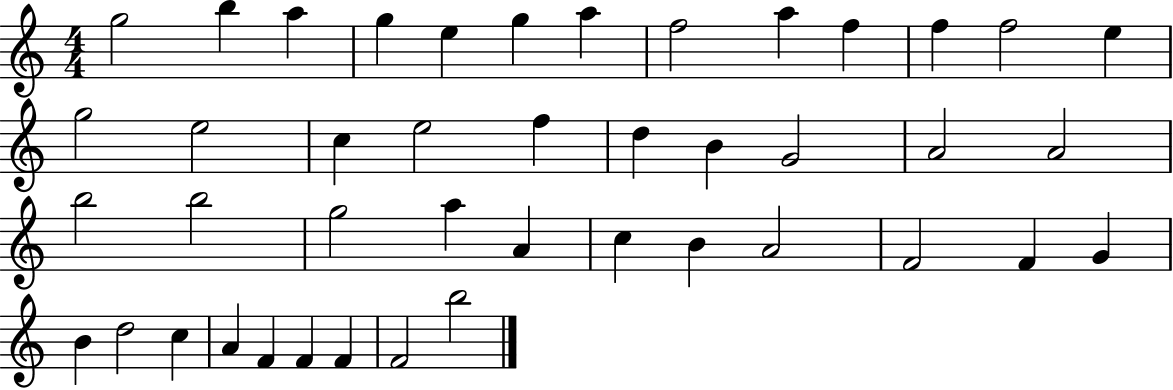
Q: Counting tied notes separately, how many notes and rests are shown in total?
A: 43